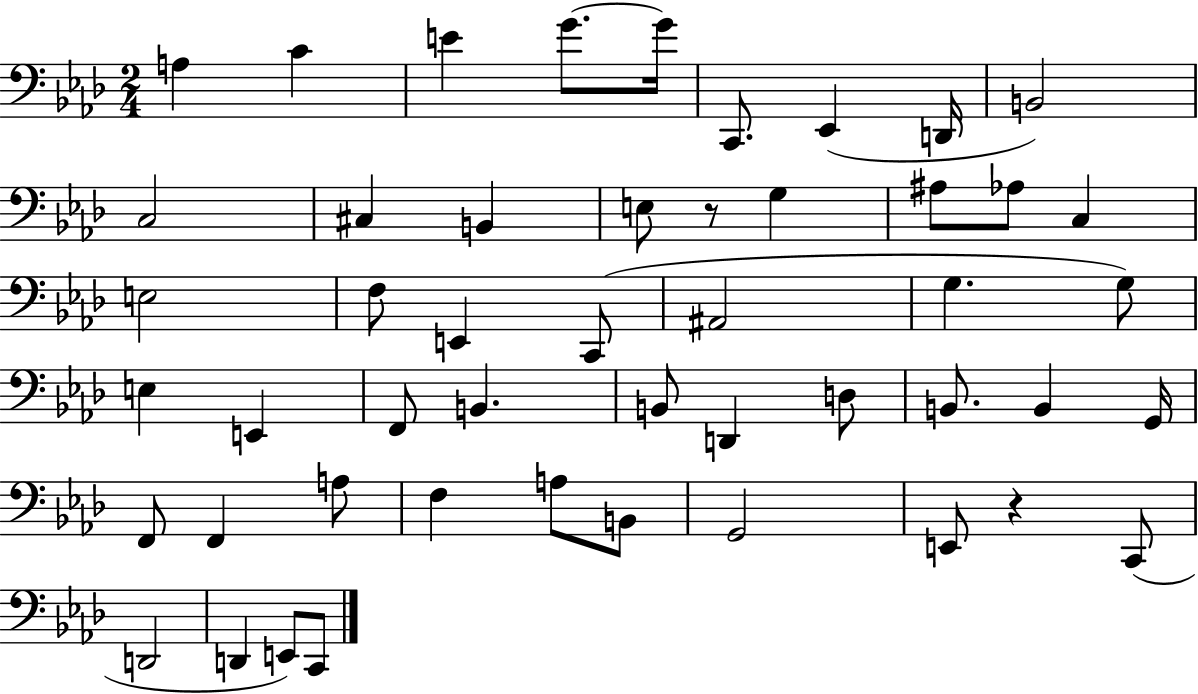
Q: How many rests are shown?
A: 2